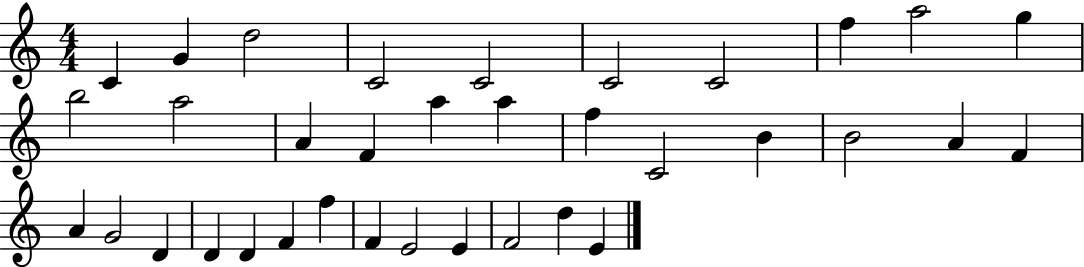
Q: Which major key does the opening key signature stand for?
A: C major